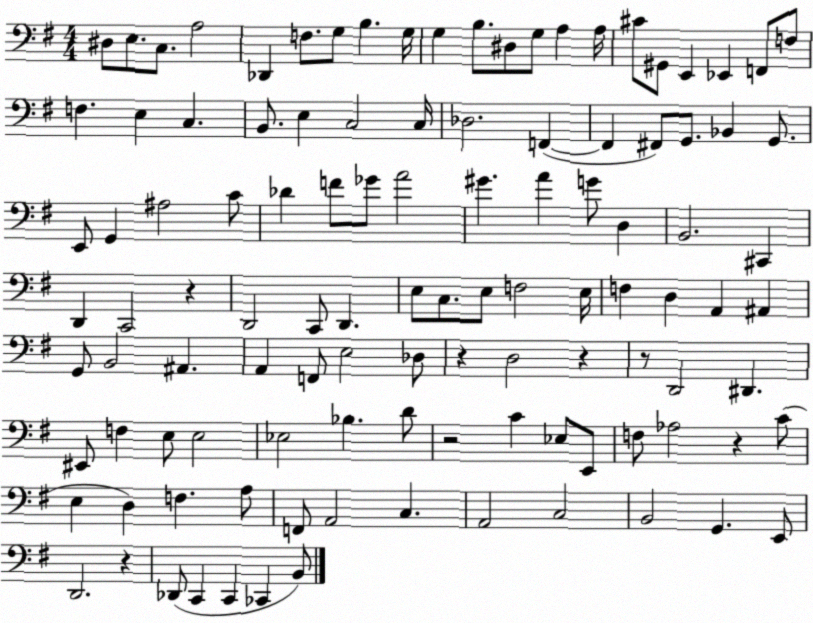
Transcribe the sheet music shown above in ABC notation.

X:1
T:
M:4/4
L:1/8
K:G clef=bass
^D, E,3/2 C,3/2 A,4 | _D,,2 =F,3/2 G, B,3 G,/2 | G,2 B,3/2 ^D, G, A,2 A,/2 | ^C ^G,, E,,2 _E,,2 =F,, =F, |
=F,3 E,2 C,3 | B,,3/2 E,2 C,4 C,/2 | _D,6 (=F,,2- | =F,,2 ^F,,) G,,3/2 _B,,2 G,,3/2 |
E,, G,,2 ^A,4 C | _D2 =F _G A4 | ^G3 A2 =G D,2 | B,,6 ^C,,2 |
D,,2 C,,4 z2 | D,,4 C,, D,,3 | E, C,3/2 E, =F,4 E,/2 | =F,2 D,2 A,,2 ^A,,2 |
G,, B,,4 ^A,,3 | A,,2 =F,, E,4 _D, | z2 D,4 z2 | z D,,4 ^D,,3 |
^E,, =F,2 =E, =E,4 | _E,4 _B,3 D | z4 C2 _E, =E,, | =F, _A,4 z2 (C |
E,2 D,2) =F,3 A, | =F,, A,,4 C,3 | A,,4 C,4 | B,,4 G,,3 E,, |
D,,6 z2 | (_D,, C,,2 C,,2 _C,,2 B,,) |]